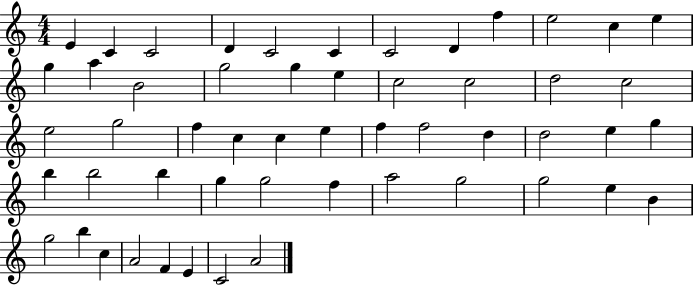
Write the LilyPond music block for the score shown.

{
  \clef treble
  \numericTimeSignature
  \time 4/4
  \key c \major
  e'4 c'4 c'2 | d'4 c'2 c'4 | c'2 d'4 f''4 | e''2 c''4 e''4 | \break g''4 a''4 b'2 | g''2 g''4 e''4 | c''2 c''2 | d''2 c''2 | \break e''2 g''2 | f''4 c''4 c''4 e''4 | f''4 f''2 d''4 | d''2 e''4 g''4 | \break b''4 b''2 b''4 | g''4 g''2 f''4 | a''2 g''2 | g''2 e''4 b'4 | \break g''2 b''4 c''4 | a'2 f'4 e'4 | c'2 a'2 | \bar "|."
}